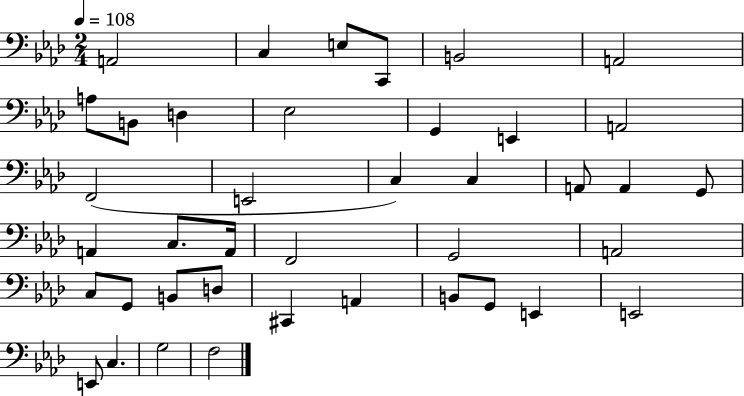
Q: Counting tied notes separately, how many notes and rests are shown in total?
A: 40